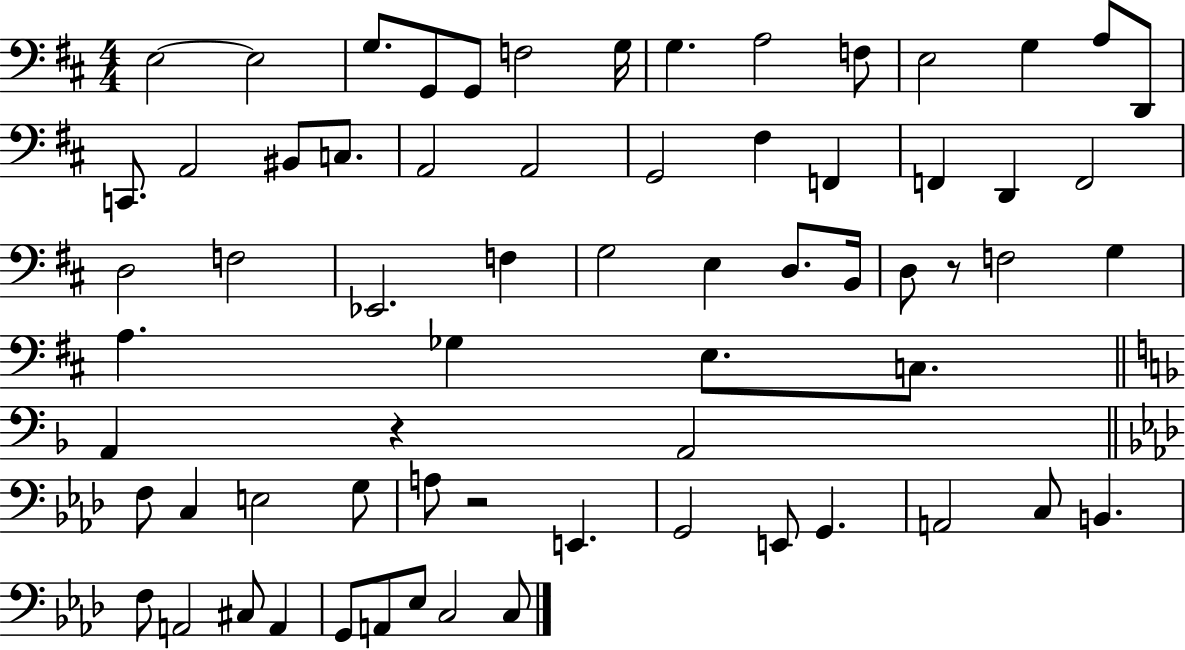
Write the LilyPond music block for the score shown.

{
  \clef bass
  \numericTimeSignature
  \time 4/4
  \key d \major
  e2~ e2 | g8. g,8 g,8 f2 g16 | g4. a2 f8 | e2 g4 a8 d,8 | \break c,8. a,2 bis,8 c8. | a,2 a,2 | g,2 fis4 f,4 | f,4 d,4 f,2 | \break d2 f2 | ees,2. f4 | g2 e4 d8. b,16 | d8 r8 f2 g4 | \break a4. ges4 e8. c8. | \bar "||" \break \key f \major a,4 r4 a,2 | \bar "||" \break \key f \minor f8 c4 e2 g8 | a8 r2 e,4. | g,2 e,8 g,4. | a,2 c8 b,4. | \break f8 a,2 cis8 a,4 | g,8 a,8 ees8 c2 c8 | \bar "|."
}